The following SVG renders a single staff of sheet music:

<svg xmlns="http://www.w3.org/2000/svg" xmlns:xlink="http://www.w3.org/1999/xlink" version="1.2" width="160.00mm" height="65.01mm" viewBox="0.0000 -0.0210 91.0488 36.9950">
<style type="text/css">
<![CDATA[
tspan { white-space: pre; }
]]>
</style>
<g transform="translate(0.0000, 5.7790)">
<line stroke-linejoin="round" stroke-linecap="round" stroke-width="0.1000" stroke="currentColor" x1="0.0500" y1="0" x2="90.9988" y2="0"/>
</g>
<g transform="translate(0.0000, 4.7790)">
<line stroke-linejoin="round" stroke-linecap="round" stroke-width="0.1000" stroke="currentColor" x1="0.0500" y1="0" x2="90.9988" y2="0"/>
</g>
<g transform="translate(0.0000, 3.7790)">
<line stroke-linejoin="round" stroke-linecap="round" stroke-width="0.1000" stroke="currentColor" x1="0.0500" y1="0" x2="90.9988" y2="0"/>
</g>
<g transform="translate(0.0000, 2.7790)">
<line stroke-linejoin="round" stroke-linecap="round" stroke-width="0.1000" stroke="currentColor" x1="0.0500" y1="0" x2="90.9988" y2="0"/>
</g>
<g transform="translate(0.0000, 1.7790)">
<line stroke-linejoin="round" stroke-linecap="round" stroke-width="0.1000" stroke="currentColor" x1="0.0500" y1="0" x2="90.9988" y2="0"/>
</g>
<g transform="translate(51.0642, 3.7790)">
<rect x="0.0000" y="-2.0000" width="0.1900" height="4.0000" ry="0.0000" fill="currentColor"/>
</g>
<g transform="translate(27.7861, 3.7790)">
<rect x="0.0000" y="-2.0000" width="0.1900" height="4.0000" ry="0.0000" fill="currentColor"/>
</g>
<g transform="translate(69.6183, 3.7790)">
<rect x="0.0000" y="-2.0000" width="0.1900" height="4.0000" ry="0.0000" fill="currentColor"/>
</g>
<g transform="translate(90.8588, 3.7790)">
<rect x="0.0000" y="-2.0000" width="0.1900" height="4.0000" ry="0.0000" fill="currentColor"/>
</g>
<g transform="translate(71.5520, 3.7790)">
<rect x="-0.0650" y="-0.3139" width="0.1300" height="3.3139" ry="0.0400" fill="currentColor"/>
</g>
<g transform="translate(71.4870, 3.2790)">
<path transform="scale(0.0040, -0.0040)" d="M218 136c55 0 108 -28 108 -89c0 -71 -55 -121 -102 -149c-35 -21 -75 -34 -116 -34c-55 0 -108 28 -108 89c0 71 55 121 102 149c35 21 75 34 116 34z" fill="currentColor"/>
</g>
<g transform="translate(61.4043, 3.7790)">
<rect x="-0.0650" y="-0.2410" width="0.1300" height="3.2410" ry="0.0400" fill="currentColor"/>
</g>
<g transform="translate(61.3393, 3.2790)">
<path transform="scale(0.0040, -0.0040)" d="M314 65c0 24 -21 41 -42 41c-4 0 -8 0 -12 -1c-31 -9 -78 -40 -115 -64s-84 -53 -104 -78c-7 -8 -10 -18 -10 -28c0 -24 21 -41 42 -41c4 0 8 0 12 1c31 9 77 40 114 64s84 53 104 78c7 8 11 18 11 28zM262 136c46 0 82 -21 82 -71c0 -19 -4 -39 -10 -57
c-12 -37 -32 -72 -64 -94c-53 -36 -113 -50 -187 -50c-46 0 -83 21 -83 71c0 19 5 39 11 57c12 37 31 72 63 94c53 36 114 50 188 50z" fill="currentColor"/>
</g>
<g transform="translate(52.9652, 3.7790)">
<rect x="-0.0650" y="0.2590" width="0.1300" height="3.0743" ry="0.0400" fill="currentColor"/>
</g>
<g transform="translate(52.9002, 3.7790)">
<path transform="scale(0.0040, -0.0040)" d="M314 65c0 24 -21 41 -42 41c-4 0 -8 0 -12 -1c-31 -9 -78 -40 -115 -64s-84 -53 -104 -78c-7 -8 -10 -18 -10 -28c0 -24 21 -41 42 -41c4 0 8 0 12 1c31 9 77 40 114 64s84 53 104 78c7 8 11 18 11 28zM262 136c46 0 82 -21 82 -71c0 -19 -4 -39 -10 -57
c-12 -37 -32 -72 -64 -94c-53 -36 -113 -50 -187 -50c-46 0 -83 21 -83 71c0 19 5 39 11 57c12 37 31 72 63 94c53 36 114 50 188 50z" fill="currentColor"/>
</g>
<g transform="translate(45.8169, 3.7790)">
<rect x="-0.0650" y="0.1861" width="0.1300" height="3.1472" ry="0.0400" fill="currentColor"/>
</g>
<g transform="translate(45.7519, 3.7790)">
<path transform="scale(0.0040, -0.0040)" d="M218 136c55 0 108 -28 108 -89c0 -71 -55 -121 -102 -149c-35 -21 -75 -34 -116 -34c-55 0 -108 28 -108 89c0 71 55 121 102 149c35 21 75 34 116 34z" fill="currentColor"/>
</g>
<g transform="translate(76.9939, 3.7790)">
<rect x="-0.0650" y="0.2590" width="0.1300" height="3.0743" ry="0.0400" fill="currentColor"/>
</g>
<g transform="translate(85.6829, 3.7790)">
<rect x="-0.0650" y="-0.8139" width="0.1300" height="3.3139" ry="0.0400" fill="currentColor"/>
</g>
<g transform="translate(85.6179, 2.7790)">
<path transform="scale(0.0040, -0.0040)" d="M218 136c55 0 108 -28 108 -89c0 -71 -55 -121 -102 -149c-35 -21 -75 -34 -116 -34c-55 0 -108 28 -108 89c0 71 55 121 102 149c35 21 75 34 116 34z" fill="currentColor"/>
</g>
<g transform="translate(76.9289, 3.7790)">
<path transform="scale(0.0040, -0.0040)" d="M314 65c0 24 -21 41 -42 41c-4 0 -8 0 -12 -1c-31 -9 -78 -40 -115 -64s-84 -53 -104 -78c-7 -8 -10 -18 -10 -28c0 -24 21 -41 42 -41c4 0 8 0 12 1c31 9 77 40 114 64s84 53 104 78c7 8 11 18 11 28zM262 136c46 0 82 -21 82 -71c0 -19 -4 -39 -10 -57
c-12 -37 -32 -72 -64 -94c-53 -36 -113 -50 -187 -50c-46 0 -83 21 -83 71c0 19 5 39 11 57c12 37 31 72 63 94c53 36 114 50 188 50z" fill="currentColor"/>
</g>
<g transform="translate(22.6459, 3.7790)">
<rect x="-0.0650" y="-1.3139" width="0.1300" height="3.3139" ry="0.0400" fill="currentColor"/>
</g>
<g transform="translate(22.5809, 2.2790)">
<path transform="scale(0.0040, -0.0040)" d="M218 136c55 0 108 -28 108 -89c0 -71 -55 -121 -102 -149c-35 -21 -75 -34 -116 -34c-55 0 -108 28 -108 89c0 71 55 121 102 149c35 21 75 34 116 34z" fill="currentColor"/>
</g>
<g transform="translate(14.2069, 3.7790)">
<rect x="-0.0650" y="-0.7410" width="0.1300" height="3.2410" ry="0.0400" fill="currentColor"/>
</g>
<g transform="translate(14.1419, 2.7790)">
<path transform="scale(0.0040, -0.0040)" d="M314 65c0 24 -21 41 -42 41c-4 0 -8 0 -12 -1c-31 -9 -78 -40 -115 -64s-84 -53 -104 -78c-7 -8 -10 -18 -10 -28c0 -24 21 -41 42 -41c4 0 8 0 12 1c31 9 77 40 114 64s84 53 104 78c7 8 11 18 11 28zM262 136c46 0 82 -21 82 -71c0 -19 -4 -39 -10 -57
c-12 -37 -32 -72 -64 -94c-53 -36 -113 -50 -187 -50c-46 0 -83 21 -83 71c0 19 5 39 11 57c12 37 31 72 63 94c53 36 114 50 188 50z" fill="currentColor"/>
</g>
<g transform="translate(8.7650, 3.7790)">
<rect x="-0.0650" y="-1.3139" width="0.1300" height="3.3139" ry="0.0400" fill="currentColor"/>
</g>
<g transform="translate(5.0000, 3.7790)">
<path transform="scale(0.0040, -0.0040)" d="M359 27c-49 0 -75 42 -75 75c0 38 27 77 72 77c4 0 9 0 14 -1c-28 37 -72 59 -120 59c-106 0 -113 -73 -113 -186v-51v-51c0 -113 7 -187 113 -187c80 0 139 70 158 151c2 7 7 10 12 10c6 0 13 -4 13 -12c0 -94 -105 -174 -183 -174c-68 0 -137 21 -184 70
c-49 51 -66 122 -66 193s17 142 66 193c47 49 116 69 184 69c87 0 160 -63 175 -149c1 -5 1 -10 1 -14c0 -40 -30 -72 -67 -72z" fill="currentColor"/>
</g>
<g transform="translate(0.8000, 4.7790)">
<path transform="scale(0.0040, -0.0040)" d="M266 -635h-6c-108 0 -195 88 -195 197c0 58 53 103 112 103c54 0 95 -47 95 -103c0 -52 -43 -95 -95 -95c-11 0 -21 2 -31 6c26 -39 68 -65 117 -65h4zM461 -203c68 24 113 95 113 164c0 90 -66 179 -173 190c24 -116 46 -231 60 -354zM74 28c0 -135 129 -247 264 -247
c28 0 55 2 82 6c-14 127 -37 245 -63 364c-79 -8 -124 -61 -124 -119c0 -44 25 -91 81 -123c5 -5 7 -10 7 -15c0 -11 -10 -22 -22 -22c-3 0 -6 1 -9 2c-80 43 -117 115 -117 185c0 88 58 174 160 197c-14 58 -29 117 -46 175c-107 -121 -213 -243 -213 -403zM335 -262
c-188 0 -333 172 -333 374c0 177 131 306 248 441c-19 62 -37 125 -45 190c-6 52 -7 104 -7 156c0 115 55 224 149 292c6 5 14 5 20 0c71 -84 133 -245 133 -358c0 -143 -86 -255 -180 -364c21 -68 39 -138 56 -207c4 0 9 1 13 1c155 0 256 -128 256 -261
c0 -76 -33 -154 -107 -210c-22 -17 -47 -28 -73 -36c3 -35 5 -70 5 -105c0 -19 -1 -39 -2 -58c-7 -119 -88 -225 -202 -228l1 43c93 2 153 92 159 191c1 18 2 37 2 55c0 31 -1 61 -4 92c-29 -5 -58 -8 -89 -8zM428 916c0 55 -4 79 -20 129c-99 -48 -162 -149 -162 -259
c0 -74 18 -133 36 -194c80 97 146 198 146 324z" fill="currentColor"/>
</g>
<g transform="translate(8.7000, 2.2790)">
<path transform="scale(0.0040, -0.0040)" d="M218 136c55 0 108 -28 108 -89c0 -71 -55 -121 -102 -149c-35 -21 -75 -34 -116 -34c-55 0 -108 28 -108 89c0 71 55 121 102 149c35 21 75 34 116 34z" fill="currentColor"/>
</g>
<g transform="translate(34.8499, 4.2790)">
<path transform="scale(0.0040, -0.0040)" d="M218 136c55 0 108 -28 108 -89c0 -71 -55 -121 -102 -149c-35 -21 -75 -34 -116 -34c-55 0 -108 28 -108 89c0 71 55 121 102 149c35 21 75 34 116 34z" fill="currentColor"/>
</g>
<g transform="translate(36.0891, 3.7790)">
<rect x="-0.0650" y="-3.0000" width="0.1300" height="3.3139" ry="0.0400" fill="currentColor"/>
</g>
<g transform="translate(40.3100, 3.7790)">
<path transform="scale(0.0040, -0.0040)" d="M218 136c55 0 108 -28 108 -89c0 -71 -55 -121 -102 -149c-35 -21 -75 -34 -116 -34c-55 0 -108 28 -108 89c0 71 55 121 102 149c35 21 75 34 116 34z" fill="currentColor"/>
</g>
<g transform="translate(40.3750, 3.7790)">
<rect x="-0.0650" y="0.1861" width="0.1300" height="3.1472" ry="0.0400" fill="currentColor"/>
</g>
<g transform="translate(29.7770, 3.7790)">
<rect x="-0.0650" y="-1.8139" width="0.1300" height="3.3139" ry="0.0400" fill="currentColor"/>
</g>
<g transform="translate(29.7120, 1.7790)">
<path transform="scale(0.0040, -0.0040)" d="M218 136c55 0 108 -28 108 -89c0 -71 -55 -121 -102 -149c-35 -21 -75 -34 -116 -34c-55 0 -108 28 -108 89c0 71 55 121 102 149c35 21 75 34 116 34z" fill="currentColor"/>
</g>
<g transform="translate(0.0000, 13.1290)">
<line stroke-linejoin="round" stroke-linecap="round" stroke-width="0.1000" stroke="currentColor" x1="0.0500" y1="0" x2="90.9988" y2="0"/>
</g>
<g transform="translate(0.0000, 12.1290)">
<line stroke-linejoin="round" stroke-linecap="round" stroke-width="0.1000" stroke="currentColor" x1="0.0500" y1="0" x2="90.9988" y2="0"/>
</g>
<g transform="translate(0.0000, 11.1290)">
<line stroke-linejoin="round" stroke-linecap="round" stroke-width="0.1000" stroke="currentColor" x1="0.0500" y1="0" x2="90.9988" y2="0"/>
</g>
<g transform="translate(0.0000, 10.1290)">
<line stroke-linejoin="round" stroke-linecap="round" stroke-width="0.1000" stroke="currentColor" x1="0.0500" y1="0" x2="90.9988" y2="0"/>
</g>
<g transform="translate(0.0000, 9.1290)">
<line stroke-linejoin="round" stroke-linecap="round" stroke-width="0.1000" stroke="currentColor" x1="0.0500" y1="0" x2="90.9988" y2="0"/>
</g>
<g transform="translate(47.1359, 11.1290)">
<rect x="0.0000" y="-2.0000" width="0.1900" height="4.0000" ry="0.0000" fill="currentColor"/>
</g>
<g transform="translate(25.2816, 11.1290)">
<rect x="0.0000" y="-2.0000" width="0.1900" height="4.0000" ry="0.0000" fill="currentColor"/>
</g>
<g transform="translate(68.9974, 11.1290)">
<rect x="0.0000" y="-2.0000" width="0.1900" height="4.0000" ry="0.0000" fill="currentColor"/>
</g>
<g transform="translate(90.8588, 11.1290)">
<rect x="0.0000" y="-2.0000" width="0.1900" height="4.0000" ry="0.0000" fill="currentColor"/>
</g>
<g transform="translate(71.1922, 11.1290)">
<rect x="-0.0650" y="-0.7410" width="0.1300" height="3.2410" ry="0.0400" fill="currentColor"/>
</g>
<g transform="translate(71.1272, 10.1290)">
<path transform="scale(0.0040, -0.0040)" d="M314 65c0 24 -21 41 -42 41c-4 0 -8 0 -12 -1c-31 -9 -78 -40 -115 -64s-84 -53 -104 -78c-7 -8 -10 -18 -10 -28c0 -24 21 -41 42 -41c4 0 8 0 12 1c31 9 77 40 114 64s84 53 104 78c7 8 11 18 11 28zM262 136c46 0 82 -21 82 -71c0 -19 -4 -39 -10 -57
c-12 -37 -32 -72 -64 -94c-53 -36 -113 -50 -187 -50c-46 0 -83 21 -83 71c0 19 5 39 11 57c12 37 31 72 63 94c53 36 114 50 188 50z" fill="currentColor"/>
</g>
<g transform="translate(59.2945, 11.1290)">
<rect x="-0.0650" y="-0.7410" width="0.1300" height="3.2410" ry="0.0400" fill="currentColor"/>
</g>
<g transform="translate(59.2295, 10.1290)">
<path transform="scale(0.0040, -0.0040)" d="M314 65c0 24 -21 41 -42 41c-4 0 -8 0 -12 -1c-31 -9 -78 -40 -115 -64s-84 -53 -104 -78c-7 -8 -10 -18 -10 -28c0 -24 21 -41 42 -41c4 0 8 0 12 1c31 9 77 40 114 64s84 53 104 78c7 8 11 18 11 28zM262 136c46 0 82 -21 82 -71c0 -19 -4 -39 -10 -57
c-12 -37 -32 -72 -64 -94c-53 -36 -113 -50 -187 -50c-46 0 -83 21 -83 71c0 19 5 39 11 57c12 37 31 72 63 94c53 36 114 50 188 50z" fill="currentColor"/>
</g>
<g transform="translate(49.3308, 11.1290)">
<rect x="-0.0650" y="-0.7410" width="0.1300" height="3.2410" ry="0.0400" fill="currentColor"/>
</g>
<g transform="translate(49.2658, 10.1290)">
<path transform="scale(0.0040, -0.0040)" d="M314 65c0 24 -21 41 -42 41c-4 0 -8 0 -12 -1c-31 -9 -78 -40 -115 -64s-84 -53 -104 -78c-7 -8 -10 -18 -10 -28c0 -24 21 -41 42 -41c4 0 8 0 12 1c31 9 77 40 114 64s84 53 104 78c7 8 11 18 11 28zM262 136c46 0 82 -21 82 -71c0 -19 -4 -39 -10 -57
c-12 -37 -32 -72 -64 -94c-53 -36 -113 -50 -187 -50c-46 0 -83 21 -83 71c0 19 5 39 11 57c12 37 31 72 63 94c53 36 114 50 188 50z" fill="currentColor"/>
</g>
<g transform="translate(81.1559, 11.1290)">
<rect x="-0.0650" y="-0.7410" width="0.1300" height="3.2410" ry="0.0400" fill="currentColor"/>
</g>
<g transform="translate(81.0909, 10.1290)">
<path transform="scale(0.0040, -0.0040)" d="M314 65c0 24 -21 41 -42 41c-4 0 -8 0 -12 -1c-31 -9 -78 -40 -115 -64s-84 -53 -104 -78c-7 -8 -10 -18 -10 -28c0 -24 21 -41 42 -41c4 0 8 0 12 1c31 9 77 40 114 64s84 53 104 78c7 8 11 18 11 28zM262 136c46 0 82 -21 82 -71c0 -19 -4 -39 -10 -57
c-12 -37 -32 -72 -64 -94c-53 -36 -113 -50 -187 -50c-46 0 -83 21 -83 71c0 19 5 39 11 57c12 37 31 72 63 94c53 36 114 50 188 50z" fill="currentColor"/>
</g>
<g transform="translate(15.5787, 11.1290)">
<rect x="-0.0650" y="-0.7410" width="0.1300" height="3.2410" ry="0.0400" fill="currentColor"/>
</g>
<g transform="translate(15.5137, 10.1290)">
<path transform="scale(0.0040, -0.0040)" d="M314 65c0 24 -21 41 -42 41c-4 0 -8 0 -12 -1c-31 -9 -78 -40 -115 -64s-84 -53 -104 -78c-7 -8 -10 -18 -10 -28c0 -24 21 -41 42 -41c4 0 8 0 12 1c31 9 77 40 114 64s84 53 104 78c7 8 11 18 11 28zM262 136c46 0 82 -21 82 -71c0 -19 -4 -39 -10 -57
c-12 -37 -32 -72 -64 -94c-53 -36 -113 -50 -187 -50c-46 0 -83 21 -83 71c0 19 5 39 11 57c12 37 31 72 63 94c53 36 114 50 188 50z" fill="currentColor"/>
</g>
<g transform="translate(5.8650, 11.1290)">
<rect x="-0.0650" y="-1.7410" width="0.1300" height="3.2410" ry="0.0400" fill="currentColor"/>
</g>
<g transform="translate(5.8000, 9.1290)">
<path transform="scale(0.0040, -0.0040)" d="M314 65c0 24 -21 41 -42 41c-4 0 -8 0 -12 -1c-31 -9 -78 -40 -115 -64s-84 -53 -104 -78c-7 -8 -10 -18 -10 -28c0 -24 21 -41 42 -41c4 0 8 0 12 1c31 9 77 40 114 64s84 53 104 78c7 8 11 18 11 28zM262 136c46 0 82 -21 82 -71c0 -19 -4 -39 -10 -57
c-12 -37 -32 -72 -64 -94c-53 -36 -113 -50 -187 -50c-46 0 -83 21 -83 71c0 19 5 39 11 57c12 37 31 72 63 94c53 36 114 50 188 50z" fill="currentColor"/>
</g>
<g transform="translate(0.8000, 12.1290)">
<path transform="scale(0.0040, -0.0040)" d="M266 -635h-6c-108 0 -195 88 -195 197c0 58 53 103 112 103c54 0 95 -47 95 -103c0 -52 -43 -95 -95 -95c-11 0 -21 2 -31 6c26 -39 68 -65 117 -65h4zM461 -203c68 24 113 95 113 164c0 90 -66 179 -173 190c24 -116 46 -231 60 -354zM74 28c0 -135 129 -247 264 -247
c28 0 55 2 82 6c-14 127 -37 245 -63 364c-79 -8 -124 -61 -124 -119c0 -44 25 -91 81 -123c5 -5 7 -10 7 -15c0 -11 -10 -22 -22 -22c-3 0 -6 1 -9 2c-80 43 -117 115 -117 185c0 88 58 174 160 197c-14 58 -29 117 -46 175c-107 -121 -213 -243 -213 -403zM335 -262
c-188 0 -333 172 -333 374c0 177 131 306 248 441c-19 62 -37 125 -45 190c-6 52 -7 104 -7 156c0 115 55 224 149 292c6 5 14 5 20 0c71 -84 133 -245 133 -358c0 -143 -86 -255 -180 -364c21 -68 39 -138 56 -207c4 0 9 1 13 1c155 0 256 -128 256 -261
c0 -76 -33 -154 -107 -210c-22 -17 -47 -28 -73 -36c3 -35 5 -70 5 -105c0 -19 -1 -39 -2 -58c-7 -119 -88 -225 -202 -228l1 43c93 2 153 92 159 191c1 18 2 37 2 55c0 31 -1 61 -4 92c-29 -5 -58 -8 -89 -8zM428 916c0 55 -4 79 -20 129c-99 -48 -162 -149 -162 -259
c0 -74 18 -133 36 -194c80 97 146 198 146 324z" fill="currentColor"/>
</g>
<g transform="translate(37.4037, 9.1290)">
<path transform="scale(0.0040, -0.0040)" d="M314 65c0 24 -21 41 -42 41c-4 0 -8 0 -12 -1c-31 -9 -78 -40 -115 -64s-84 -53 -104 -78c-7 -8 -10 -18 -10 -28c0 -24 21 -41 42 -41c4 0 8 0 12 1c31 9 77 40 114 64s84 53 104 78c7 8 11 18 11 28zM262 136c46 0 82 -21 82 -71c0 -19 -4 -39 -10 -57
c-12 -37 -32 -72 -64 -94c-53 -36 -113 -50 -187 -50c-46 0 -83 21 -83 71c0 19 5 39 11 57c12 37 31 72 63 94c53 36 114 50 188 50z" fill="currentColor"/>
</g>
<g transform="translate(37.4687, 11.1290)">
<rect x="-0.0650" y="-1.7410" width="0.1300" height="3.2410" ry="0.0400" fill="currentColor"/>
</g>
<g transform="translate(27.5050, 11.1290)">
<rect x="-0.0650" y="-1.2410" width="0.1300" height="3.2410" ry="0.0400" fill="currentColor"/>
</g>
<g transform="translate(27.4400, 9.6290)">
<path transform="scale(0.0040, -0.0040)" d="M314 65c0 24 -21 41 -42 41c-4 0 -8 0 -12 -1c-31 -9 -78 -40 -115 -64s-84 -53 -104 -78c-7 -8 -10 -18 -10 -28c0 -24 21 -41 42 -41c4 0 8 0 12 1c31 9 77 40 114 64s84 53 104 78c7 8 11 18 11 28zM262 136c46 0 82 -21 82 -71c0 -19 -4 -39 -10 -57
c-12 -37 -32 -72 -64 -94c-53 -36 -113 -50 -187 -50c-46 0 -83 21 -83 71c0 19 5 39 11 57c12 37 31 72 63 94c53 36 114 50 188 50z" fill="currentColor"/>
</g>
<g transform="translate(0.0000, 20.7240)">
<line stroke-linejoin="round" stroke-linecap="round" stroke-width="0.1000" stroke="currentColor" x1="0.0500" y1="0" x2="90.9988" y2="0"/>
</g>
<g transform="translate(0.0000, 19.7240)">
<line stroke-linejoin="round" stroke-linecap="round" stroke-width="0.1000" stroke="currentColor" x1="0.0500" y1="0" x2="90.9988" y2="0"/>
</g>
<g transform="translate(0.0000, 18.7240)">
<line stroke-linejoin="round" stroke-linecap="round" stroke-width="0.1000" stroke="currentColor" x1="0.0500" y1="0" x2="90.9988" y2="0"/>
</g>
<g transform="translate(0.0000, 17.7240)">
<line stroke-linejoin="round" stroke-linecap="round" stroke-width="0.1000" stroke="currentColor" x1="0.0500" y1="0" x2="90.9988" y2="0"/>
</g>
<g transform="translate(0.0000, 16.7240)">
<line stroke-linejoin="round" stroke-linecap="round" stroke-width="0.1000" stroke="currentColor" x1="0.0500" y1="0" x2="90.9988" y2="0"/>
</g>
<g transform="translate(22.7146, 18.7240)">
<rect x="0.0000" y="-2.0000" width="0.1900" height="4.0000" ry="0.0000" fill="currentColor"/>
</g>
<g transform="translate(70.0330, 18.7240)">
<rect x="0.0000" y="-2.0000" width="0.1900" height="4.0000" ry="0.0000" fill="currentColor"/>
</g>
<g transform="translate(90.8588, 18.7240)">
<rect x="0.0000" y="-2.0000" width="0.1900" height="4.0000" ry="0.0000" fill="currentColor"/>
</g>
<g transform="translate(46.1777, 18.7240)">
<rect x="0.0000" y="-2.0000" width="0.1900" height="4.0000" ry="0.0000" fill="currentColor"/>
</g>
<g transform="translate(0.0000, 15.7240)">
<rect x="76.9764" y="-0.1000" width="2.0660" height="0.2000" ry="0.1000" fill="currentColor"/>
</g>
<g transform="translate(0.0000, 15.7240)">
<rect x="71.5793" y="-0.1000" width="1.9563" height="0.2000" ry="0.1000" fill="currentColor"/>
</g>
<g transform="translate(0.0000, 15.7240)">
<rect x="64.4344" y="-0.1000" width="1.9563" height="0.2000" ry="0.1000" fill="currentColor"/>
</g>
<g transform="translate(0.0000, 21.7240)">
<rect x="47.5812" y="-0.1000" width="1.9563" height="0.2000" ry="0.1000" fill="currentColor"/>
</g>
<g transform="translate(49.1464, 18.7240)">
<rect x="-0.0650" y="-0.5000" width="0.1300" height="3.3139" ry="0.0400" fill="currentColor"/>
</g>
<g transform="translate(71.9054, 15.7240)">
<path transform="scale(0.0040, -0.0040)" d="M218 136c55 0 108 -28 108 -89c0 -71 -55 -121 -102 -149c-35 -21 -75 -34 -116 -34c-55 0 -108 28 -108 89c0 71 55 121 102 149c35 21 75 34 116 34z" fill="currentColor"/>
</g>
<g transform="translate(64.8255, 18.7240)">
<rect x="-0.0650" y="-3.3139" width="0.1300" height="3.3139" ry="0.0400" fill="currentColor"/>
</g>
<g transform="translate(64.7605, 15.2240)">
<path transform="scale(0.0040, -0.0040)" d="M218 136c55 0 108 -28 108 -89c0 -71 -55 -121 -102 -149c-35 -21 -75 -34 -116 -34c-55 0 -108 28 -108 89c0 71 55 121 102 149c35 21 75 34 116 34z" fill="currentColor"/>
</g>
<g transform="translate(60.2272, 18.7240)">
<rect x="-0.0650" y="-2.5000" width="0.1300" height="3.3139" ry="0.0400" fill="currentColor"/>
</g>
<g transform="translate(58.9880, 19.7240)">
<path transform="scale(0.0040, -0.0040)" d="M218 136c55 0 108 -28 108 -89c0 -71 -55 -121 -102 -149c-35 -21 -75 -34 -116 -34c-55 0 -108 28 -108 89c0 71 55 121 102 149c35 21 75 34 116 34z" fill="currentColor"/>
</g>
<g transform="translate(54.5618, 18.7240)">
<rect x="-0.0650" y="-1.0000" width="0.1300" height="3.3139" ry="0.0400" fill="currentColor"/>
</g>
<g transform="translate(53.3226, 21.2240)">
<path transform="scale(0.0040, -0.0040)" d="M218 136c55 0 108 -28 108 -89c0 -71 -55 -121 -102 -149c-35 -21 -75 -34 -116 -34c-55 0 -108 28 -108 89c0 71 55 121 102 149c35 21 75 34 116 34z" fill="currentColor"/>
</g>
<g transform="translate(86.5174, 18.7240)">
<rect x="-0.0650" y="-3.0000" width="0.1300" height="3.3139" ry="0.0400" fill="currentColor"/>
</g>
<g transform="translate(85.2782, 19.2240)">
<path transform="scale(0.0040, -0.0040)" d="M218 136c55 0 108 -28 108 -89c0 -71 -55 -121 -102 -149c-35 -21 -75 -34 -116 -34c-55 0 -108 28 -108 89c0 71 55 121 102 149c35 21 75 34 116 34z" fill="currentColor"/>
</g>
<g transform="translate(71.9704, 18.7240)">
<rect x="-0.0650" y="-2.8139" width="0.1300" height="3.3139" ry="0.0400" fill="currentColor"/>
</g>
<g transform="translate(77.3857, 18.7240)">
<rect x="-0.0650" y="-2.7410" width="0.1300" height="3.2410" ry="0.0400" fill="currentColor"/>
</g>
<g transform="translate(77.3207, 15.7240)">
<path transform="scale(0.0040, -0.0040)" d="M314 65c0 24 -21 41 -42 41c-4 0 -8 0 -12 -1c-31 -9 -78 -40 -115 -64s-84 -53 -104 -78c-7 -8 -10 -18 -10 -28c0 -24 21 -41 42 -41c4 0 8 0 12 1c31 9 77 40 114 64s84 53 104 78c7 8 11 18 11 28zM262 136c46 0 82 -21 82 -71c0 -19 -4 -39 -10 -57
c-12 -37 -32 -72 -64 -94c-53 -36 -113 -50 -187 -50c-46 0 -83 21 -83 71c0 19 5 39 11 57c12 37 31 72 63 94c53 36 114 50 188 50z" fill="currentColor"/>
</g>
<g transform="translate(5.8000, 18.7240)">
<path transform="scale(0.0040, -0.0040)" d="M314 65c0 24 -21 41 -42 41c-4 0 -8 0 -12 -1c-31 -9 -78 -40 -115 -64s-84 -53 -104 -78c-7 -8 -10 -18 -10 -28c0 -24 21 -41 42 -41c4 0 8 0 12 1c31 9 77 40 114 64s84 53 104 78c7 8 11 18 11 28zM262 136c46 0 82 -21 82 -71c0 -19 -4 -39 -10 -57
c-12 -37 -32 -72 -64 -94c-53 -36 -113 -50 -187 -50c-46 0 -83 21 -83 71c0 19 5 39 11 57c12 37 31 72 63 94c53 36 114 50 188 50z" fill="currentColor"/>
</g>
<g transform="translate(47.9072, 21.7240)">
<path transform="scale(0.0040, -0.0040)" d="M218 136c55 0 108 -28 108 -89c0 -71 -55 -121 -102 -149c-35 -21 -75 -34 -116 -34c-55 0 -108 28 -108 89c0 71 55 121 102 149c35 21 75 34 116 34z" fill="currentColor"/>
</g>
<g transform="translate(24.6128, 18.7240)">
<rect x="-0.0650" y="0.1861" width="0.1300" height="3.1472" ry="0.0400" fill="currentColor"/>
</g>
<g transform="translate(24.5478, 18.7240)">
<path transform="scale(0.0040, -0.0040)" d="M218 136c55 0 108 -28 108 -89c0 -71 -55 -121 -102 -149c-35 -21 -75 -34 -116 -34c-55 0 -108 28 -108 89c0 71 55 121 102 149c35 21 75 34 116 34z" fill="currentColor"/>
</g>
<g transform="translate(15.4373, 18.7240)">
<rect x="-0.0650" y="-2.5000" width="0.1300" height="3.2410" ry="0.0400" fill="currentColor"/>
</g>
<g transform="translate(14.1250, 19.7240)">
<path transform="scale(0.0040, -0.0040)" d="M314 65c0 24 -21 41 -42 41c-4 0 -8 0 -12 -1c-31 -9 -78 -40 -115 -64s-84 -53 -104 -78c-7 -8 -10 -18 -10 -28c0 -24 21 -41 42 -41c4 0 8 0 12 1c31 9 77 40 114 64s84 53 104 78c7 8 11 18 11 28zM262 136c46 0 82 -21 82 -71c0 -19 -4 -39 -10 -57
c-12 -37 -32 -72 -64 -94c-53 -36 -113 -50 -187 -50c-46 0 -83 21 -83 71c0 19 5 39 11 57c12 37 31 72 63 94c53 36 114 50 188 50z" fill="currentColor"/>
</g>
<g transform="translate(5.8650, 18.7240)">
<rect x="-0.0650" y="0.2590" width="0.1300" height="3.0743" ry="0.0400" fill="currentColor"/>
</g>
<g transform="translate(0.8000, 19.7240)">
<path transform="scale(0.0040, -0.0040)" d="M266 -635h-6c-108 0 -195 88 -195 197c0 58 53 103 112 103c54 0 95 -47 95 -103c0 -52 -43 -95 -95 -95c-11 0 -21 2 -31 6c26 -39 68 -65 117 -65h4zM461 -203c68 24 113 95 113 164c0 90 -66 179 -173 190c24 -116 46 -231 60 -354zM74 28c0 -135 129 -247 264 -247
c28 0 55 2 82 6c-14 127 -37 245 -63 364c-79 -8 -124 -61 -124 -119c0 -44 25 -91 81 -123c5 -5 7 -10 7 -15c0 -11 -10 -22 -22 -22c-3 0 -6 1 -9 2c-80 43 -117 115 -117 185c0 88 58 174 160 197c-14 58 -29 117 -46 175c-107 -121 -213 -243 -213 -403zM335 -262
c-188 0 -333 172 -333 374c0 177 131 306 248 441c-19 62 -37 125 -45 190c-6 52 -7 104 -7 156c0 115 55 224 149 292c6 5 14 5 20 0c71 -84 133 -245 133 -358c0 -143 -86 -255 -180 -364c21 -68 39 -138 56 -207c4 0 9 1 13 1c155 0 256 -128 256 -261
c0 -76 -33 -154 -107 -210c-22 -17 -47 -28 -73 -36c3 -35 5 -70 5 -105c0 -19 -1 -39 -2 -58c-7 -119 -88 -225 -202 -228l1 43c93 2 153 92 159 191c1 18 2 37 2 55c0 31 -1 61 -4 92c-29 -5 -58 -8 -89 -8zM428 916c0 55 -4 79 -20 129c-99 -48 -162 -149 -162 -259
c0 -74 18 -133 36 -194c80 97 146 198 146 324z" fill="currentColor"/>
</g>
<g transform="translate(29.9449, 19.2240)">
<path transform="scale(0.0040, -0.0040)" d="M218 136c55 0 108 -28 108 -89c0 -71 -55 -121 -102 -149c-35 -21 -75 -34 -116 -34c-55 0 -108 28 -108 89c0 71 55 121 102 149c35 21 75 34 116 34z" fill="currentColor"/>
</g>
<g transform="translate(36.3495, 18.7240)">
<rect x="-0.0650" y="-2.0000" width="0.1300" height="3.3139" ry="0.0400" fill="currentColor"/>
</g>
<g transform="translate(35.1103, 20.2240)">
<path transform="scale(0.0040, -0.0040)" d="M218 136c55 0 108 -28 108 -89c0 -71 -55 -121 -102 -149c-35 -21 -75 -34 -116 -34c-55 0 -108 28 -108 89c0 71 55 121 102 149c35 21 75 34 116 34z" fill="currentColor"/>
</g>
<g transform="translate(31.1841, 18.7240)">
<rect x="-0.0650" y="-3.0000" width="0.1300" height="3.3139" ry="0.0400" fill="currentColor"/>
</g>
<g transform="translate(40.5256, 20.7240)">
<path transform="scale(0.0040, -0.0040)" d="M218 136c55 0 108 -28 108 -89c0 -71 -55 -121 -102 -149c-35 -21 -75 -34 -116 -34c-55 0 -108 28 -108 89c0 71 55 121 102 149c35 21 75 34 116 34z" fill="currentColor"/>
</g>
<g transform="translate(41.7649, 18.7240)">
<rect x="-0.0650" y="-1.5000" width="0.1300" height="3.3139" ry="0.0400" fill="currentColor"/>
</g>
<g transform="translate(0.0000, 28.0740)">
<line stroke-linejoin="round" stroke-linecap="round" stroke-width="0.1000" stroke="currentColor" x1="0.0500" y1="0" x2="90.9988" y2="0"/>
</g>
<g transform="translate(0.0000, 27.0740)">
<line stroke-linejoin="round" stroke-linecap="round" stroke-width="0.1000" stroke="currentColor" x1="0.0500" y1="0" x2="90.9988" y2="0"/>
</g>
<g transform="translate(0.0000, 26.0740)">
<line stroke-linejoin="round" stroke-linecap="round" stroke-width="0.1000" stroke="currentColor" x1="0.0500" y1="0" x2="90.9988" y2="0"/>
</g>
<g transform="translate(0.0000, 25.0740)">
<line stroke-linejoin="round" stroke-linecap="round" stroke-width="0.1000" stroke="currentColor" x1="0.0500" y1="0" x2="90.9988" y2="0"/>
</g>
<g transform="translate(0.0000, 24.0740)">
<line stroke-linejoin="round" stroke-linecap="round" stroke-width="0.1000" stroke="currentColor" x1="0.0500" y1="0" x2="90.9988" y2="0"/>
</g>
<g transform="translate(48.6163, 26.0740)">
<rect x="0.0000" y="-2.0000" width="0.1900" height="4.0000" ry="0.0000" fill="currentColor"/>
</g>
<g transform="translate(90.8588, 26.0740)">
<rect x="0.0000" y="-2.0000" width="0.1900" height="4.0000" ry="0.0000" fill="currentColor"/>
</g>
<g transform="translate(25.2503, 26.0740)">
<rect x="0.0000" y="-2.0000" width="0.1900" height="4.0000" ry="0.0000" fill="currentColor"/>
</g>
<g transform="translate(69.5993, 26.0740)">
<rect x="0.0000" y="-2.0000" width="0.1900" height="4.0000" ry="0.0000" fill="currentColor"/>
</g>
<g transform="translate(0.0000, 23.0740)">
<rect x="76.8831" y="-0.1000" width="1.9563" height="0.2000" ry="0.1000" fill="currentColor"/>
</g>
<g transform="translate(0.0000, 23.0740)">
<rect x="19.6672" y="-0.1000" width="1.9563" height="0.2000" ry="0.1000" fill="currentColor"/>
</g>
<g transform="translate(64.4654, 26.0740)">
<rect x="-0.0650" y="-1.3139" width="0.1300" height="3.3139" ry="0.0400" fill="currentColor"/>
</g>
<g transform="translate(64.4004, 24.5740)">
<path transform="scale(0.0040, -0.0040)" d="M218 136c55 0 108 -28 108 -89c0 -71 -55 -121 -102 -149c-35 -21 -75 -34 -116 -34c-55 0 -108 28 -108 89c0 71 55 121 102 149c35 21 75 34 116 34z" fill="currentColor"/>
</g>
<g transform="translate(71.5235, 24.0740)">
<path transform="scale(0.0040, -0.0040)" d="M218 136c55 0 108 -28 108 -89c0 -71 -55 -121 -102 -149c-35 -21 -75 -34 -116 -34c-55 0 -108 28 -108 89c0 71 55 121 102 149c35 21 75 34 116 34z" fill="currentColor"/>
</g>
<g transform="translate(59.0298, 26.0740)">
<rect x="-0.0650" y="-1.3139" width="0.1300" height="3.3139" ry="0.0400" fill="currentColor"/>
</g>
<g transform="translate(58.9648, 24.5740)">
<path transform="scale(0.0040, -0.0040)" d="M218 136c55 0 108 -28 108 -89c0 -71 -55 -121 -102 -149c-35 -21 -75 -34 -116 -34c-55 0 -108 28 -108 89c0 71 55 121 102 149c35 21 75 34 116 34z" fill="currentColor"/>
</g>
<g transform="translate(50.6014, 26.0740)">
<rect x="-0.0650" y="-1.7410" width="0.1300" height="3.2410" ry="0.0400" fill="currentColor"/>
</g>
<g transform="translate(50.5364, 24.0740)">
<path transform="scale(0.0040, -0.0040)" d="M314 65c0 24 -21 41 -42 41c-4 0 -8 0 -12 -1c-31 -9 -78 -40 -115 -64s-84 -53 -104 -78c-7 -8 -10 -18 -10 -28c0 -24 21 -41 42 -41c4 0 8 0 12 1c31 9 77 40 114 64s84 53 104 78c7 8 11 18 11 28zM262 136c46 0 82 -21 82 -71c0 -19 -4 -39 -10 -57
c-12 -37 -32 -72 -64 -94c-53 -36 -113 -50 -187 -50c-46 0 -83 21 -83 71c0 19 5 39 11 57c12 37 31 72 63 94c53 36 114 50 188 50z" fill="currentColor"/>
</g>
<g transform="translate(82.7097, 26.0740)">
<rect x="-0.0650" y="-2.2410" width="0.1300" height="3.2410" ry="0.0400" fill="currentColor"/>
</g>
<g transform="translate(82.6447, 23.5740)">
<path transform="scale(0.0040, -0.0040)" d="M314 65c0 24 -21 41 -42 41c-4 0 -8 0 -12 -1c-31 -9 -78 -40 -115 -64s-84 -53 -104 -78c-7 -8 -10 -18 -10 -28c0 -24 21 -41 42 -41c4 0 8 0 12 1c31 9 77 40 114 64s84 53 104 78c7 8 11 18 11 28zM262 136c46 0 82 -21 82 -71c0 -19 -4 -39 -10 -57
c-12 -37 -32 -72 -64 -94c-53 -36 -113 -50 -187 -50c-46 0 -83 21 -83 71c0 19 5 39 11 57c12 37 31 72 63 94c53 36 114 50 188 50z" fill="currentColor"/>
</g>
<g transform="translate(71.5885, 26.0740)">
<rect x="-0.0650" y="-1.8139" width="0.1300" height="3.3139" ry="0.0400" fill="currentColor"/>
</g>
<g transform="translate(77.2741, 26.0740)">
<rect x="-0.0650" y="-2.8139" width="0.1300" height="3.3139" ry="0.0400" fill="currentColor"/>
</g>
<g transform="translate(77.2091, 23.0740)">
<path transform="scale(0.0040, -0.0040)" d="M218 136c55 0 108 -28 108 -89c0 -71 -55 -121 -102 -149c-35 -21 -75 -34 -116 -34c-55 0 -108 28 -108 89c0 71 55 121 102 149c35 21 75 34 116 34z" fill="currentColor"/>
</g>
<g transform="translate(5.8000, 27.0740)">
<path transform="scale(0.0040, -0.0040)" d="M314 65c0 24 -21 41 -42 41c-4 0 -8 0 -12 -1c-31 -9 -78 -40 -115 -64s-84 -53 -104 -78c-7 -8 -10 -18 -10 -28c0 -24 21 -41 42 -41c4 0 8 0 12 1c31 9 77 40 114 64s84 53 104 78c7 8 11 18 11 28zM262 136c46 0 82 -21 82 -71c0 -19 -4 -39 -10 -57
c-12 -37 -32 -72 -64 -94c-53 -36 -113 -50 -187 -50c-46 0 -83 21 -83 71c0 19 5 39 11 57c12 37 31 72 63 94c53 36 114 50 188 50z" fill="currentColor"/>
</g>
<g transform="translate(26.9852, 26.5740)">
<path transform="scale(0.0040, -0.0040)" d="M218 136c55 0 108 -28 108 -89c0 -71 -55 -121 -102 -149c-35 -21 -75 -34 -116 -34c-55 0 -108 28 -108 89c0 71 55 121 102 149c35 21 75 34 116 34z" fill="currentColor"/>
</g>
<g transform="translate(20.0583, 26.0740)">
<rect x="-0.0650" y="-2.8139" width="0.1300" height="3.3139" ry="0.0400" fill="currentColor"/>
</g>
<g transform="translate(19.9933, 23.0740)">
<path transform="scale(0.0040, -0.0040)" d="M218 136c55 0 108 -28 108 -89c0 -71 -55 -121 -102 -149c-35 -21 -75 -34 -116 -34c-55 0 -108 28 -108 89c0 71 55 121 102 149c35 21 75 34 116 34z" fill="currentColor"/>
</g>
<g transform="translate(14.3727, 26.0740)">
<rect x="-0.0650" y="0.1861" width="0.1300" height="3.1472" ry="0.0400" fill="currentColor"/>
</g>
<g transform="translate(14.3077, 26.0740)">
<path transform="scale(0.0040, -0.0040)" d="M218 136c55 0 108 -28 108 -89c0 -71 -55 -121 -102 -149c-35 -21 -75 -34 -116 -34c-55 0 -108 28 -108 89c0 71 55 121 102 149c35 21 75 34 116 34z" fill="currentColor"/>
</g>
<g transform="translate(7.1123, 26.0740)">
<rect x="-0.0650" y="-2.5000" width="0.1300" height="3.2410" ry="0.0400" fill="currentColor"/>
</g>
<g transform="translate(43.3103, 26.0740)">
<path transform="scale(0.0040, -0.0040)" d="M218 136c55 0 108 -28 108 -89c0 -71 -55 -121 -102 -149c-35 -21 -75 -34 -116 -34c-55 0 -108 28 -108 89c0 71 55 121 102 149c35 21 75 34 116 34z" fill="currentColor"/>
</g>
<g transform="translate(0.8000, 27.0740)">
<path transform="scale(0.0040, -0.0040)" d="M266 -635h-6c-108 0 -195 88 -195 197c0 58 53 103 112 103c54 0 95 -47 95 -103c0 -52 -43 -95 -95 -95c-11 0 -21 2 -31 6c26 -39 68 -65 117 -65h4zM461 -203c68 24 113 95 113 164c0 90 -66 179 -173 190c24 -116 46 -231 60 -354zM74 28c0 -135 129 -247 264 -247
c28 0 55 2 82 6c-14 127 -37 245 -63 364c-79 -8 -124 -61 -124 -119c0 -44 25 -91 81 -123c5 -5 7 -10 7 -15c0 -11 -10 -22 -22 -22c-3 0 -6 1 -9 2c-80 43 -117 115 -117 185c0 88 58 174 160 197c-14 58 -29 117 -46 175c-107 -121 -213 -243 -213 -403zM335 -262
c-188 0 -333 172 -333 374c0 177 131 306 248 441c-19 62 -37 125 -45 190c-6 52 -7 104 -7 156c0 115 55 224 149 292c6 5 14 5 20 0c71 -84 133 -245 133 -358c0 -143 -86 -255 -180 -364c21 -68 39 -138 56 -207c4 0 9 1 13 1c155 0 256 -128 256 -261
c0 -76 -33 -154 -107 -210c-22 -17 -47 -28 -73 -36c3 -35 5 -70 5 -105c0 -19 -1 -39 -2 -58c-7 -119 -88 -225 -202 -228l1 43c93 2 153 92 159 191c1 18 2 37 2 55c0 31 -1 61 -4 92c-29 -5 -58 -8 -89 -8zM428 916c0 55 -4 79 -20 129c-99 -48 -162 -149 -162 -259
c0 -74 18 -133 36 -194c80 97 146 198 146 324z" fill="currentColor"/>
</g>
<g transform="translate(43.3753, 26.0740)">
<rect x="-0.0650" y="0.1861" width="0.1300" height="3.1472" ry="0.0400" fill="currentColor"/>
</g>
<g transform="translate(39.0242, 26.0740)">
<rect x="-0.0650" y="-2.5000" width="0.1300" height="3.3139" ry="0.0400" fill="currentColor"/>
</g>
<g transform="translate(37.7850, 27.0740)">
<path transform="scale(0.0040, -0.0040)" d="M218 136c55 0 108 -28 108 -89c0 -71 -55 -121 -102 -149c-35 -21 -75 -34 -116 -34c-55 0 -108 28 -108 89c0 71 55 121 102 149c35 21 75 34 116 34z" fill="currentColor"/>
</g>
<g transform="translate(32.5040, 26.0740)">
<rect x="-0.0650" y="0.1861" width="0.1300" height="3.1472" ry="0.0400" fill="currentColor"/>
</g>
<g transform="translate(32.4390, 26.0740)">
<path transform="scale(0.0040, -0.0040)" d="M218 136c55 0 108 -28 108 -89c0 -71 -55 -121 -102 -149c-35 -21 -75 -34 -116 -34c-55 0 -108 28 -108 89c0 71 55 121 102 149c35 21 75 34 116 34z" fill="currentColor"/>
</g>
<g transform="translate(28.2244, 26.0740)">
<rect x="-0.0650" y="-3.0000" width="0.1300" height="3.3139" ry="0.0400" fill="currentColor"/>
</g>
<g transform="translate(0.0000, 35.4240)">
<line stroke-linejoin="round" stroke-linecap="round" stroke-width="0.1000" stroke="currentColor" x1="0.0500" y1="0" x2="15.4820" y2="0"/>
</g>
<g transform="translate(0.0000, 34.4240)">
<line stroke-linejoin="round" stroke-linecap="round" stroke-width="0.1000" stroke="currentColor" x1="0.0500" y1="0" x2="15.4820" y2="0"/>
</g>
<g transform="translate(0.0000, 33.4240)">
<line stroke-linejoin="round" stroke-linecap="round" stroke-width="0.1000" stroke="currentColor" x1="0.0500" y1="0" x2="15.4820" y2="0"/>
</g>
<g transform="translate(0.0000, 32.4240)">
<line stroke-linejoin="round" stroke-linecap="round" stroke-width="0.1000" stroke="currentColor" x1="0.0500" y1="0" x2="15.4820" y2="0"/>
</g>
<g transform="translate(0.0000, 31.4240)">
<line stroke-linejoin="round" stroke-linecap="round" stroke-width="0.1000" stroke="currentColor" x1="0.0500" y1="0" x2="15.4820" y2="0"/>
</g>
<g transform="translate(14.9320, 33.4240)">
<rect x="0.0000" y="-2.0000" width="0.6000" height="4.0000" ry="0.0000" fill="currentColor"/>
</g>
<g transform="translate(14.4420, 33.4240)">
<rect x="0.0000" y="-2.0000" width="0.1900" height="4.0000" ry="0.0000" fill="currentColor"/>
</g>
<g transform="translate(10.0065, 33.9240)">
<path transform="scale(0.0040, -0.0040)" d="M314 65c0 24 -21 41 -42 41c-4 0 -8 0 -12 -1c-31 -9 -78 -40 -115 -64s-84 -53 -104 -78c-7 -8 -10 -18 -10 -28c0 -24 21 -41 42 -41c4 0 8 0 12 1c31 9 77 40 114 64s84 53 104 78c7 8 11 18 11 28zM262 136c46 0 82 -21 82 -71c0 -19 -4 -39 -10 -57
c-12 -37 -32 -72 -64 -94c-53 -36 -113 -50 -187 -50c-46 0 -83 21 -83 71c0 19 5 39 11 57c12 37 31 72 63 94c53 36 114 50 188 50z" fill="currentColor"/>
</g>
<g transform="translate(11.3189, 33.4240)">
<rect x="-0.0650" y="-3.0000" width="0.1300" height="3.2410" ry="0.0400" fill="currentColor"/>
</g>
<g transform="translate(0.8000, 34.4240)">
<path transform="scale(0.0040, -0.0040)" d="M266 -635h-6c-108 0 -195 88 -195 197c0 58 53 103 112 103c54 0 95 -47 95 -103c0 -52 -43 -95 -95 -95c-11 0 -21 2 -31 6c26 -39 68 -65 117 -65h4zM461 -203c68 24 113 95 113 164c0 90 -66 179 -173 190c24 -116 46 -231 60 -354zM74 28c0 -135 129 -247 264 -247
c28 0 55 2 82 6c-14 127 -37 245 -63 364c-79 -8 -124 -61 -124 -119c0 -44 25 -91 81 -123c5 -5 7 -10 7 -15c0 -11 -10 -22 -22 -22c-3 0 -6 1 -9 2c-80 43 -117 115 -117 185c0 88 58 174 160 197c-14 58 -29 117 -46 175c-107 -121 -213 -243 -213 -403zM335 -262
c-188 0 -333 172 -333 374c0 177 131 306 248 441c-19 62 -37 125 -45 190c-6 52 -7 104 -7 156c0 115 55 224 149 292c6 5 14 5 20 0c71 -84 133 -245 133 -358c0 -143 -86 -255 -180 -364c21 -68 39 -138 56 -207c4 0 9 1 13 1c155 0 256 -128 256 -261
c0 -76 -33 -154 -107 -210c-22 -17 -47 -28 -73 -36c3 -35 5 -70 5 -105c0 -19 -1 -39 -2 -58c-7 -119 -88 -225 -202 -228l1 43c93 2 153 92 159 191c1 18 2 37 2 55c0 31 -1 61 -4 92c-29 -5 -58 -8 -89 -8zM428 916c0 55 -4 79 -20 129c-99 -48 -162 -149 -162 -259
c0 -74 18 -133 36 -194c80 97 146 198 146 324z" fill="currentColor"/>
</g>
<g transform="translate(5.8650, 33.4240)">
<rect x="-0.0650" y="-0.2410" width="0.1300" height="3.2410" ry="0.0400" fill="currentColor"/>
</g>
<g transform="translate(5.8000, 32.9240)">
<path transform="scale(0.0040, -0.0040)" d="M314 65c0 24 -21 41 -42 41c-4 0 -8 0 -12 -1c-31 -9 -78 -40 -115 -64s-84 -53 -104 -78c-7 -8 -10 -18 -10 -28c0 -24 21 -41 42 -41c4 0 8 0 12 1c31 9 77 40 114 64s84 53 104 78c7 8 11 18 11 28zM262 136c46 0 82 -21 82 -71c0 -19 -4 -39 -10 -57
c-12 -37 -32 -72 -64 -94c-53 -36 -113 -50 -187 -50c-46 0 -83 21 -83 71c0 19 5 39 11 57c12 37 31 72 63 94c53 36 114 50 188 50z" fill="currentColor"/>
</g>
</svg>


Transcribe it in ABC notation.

X:1
T:
M:C
L:1/8
K:C
e2 d4 e2 | f2 A2 B2 B2 | B4 c4 | c2 B4 d2 |
f4 d4 | e4 f4 | d4 d4 | d4 d4 |
B4 G4 | B2 A2 F2 E2 | C2 D2 G2 b2 | a2 a4 A2 |
G4 B2 a2 | A2 B2 G2 B2 | f4 e2 e2 | f2 a2 g4 |
c4 A4 |]